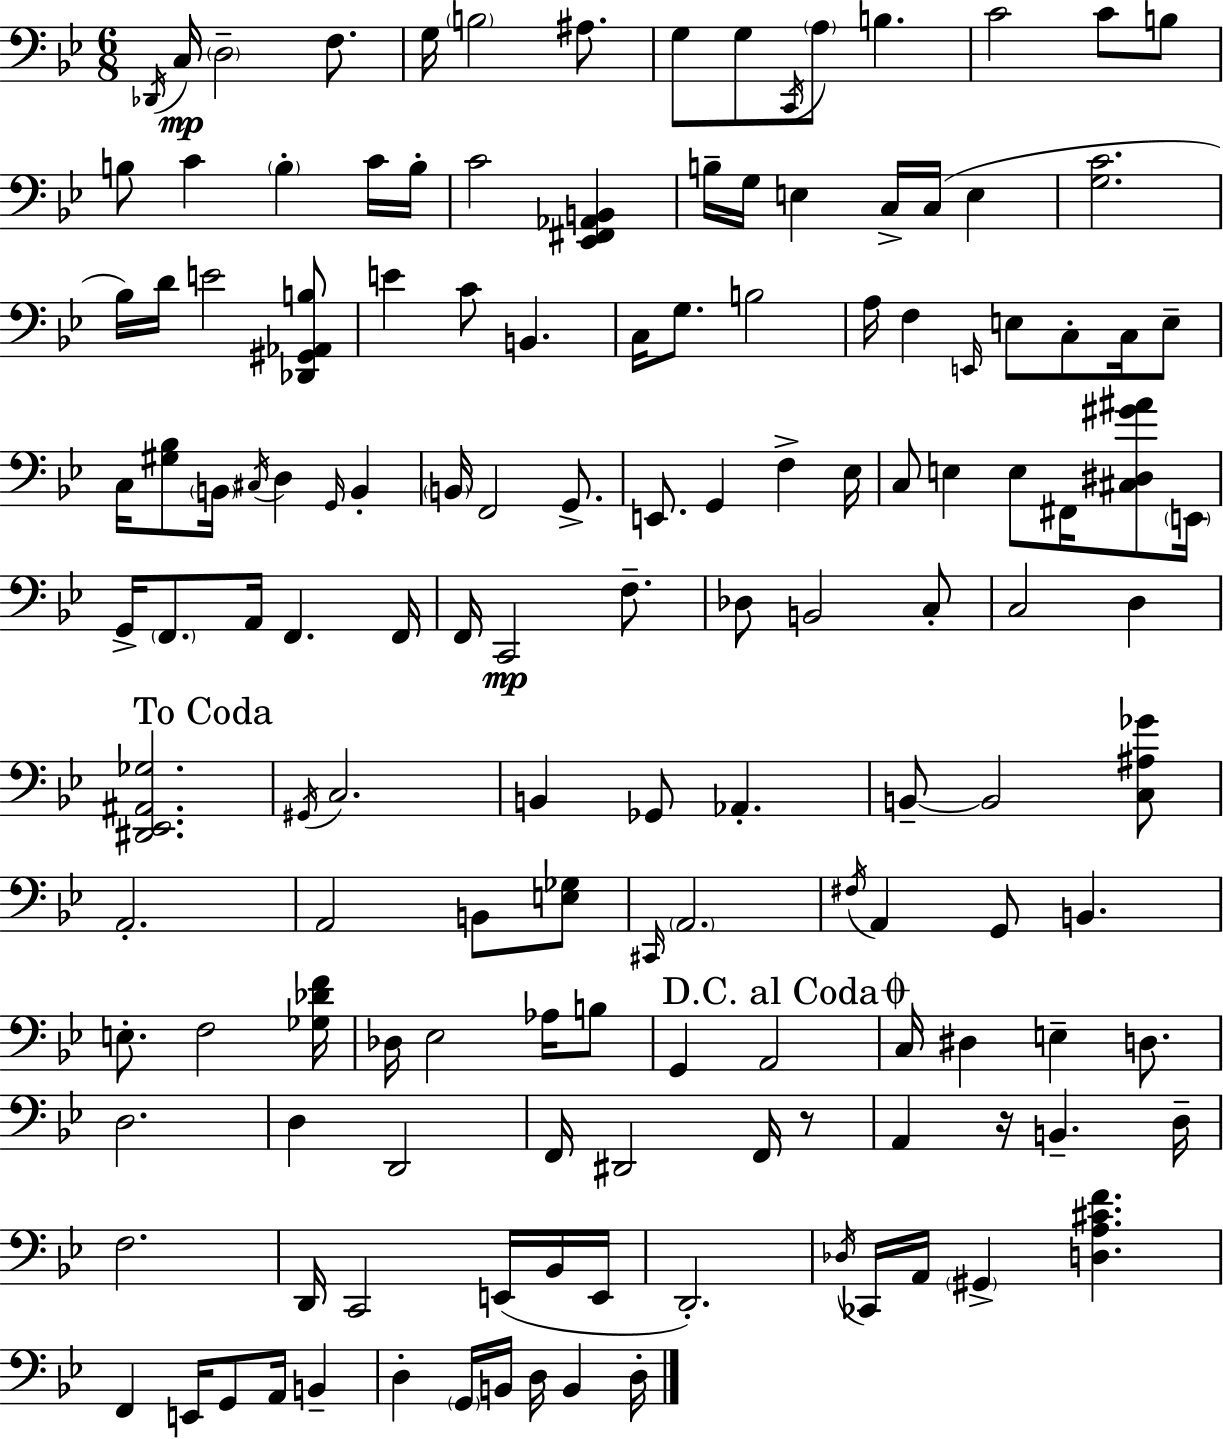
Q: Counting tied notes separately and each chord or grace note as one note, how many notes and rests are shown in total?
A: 145